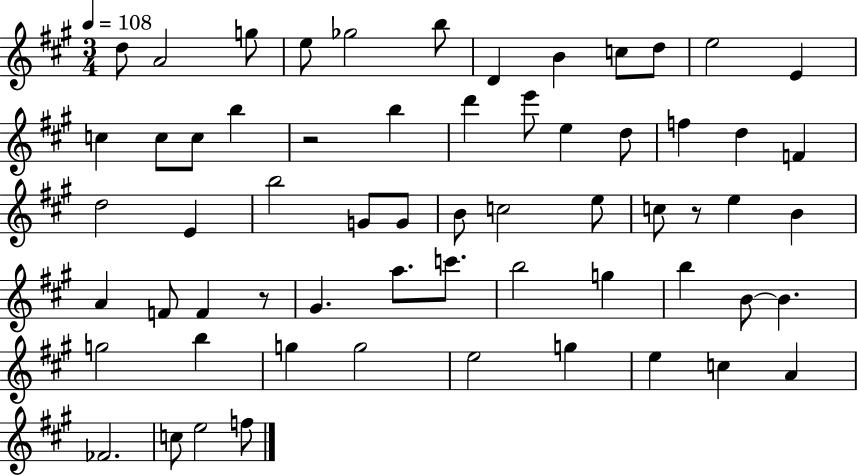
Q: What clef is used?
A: treble